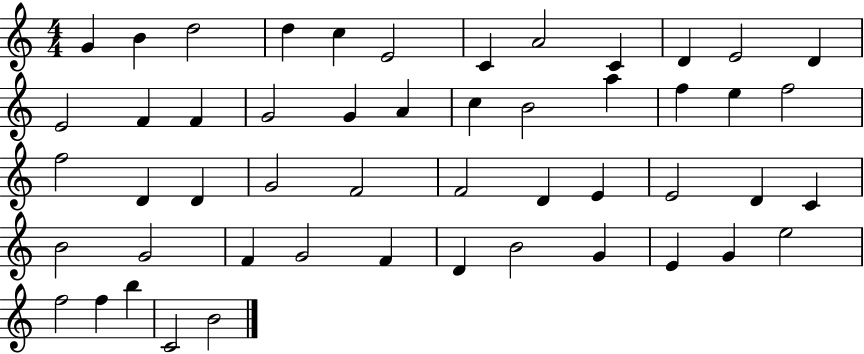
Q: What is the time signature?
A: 4/4